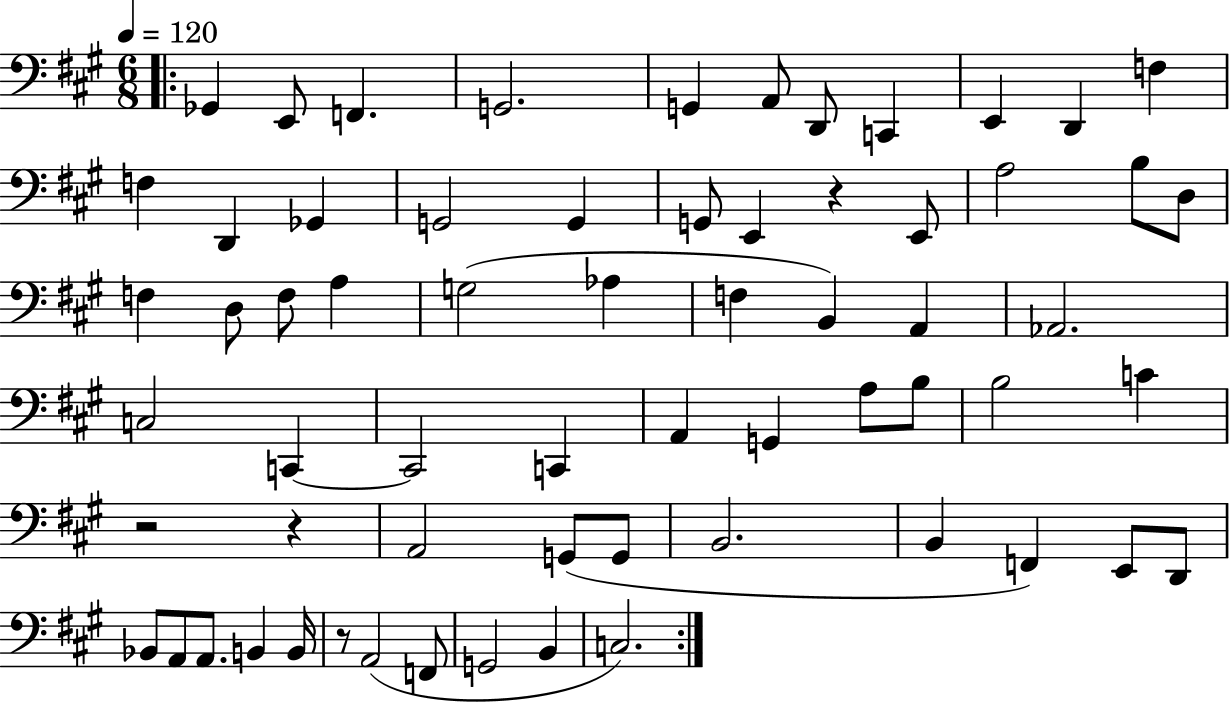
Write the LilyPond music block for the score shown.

{
  \clef bass
  \numericTimeSignature
  \time 6/8
  \key a \major
  \tempo 4 = 120
  \repeat volta 2 { \bar ".|:" ges,4 e,8 f,4. | g,2. | g,4 a,8 d,8 c,4 | e,4 d,4 f4 | \break f4 d,4 ges,4 | g,2 g,4 | g,8 e,4 r4 e,8 | a2 b8 d8 | \break f4 d8 f8 a4 | g2( aes4 | f4 b,4) a,4 | aes,2. | \break c2 c,4~ | c,2 c,4 | a,4 g,4 a8 b8 | b2 c'4 | \break r2 r4 | a,2 g,8( g,8 | b,2. | b,4 f,4) e,8 d,8 | \break bes,8 a,8 a,8. b,4 b,16 | r8 a,2( f,8 | g,2 b,4 | c2.) | \break }
}